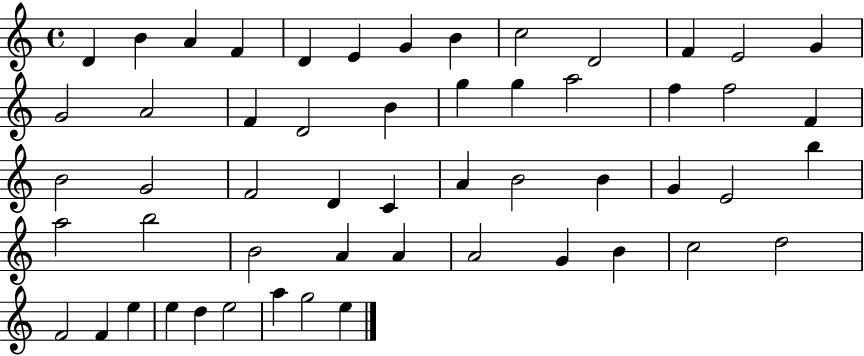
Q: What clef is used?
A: treble